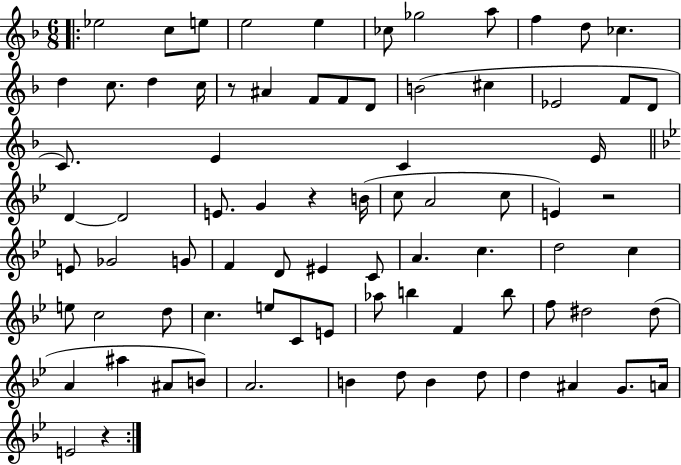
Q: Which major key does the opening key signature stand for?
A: F major